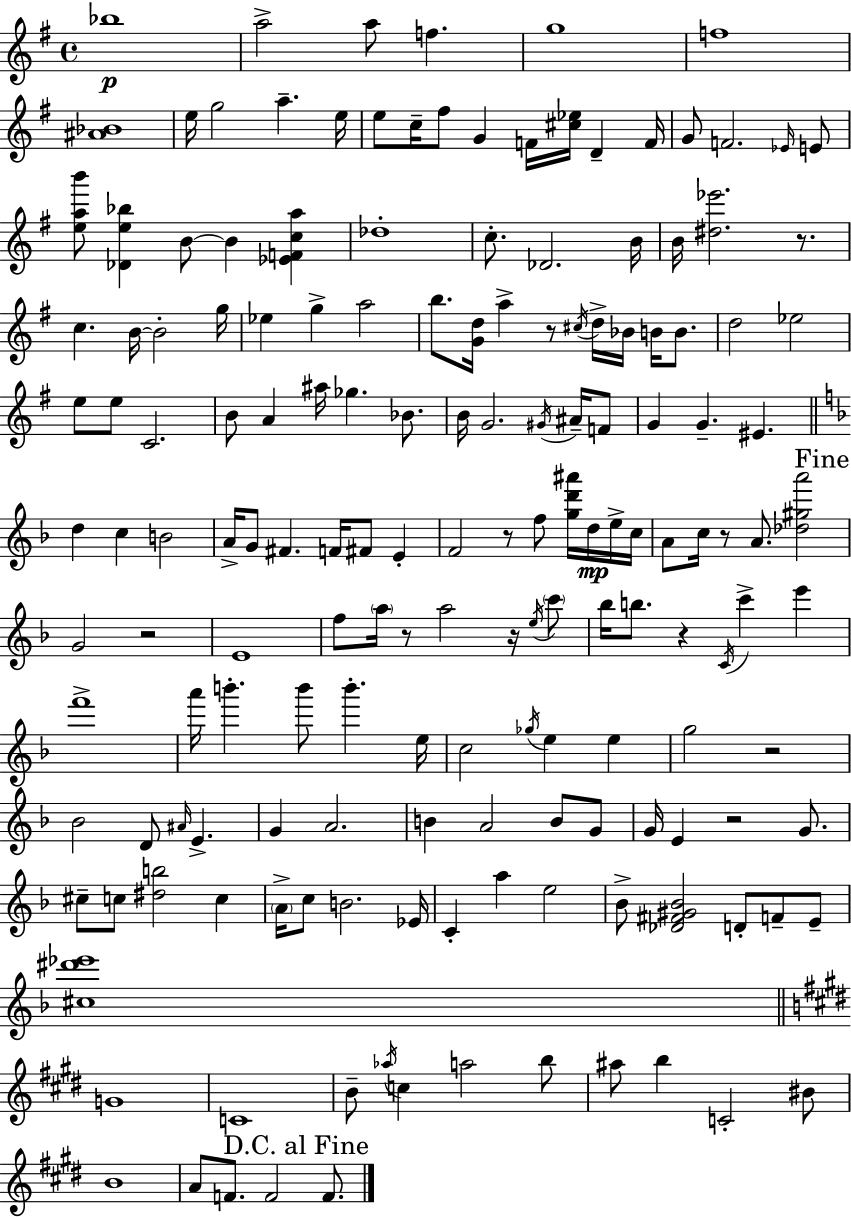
Bb5/w A5/h A5/e F5/q. G5/w F5/w [A#4,Bb4]/w E5/s G5/h A5/q. E5/s E5/e C5/s F#5/e G4/q F4/s [C#5,Eb5]/s D4/q F4/s G4/e F4/h. {Eb4/s} E4/e [E5,A5,B6]/e [Db4,E5,Bb5]/q B4/e B4/q [Eb4,F4,C5,A5]/q Db5/w C5/e. Db4/h. B4/s B4/s [D#5,Eb6]/h. R/e. C5/q. B4/s B4/h G5/s Eb5/q G5/q A5/h B5/e. [G4,D5]/s A5/q R/e {C#5/s} D5/s Bb4/s B4/s B4/e. D5/h Eb5/h E5/e E5/e C4/h. B4/e A4/q A#5/s Gb5/q. Bb4/e. B4/s G4/h. {G#4/s} A#4/s F4/e G4/q G4/q. E#4/q. D5/q C5/q B4/h A4/s G4/e F#4/q. F4/s F#4/e E4/q F4/h R/e F5/e [G5,D6,A#6]/s D5/s E5/s C5/s A4/e C5/s R/e A4/e. [Db5,G#5,A6]/h G4/h R/h E4/w F5/e A5/s R/e A5/h R/s {E5/s} C6/e Bb5/s B5/e. R/q {C4/s} C6/q E6/q F6/w A6/s B6/q. B6/e B6/q. E5/s C5/h {Gb5/s} E5/q E5/q G5/h R/h Bb4/h D4/e {A#4/s} E4/q. G4/q A4/h. B4/q A4/h B4/e G4/e G4/s E4/q R/h G4/e. C#5/e C5/e [D#5,B5]/h C5/q A4/s C5/e B4/h. Eb4/s C4/q A5/q E5/h Bb4/e [Db4,F#4,G#4,Bb4]/h D4/e F4/e E4/e [C#5,D#6,Eb6]/w G4/w C4/w B4/e {Ab5/s} C5/q A5/h B5/e A#5/e B5/q C4/h B#4/e B4/w A4/e F4/e. F4/h F4/e.